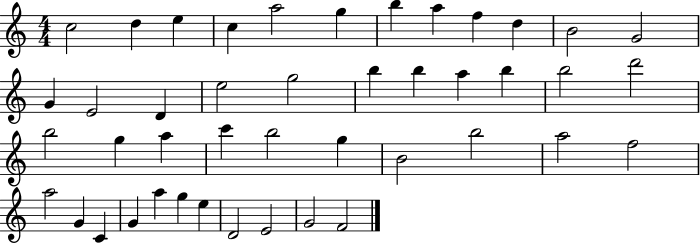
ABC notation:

X:1
T:
M:4/4
L:1/8
K:C
c4 d2 e2 | c2 a4 g2 | b2 a2 f2 d2 | B4 G4 |
G2 E4 D2 | e4 g4 | b2 b2 a2 b2 | b4 d'4 |
b4 g2 a2 | c'2 b4 g2 | B4 b4 | a4 f4 |
a4 G2 C2 | G2 a2 g2 e2 | D4 E4 | G4 F4 |]